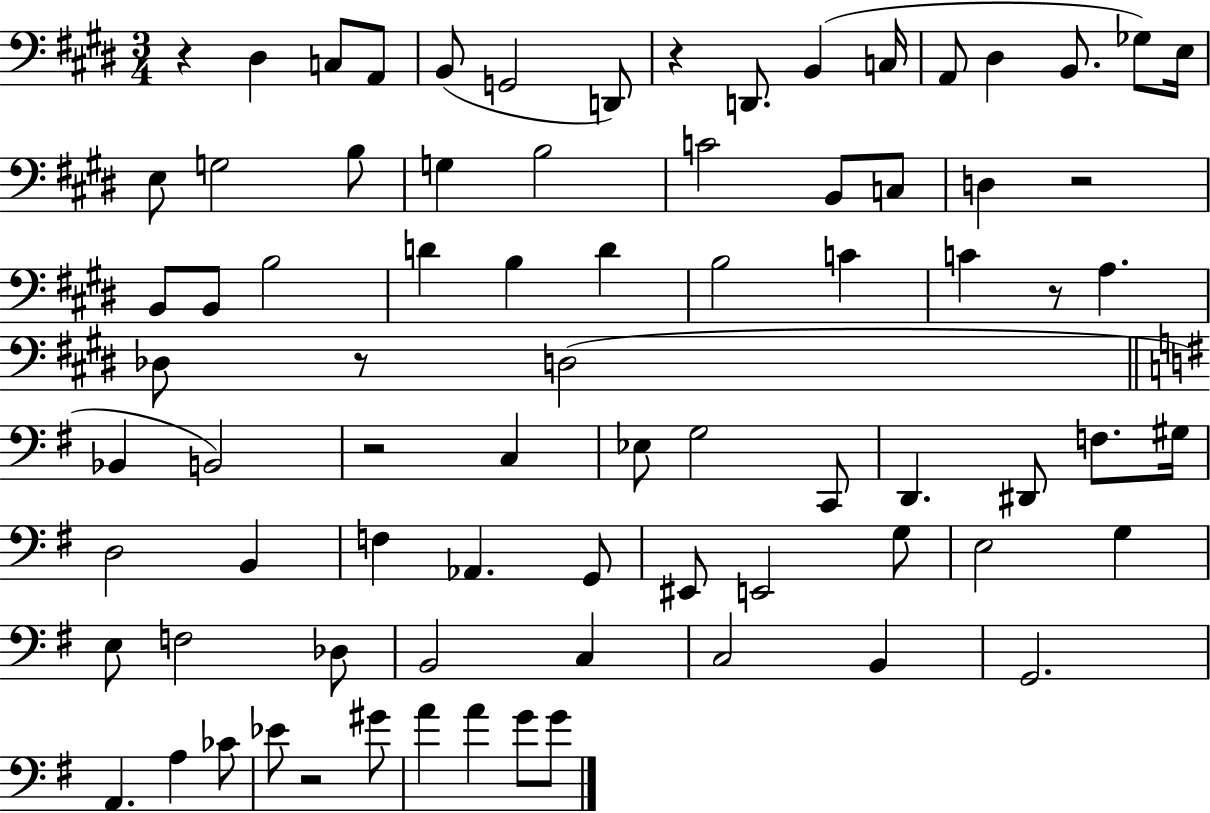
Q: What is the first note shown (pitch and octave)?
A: D#3